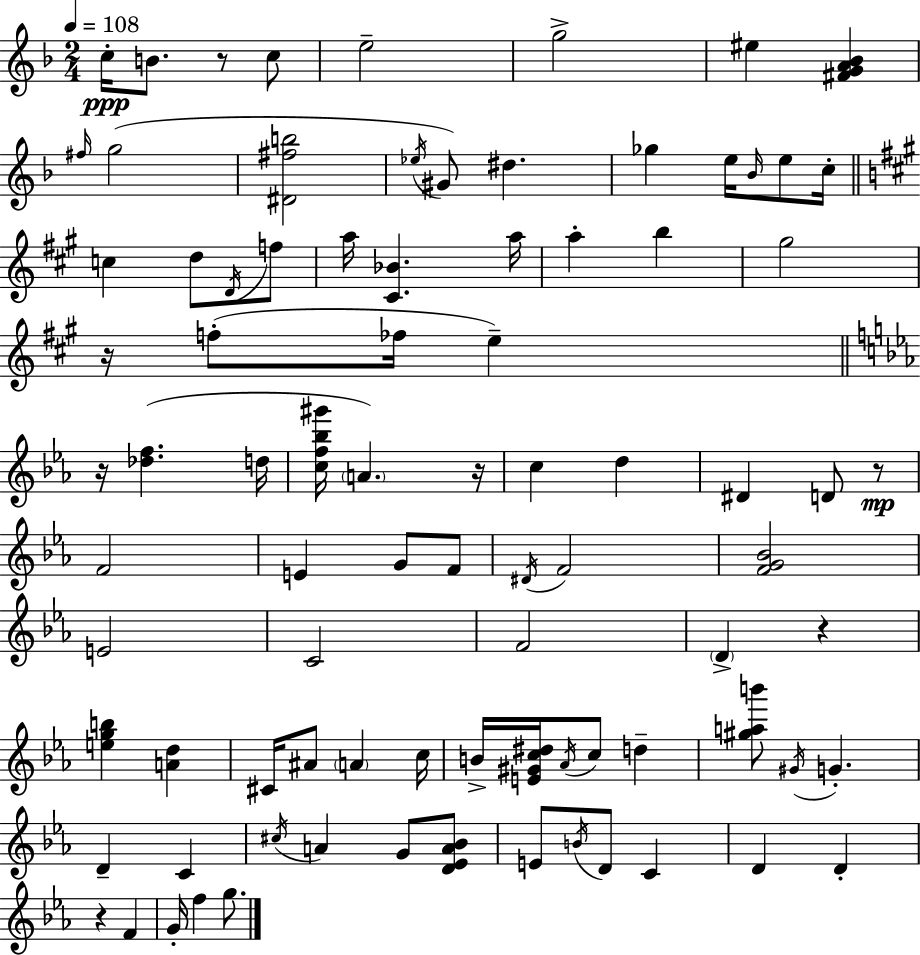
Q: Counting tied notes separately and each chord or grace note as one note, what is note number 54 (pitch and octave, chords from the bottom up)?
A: A#4